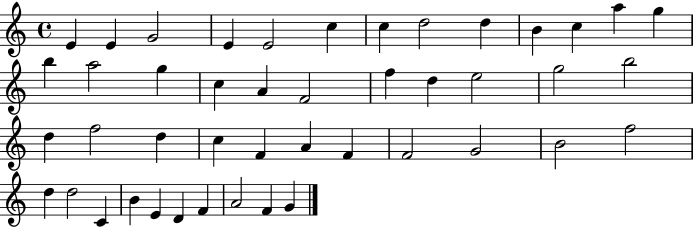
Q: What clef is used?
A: treble